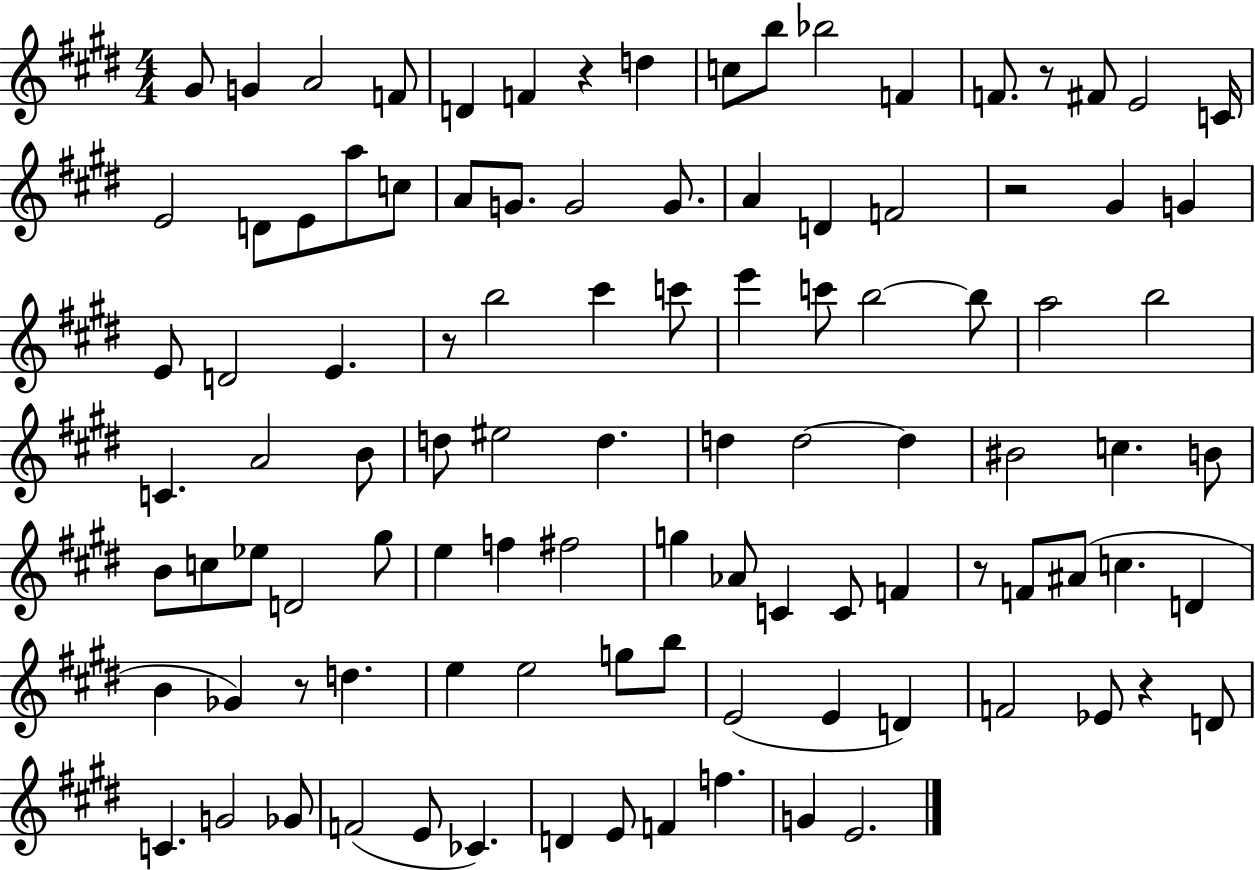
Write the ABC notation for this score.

X:1
T:
M:4/4
L:1/8
K:E
G =G2 A4 =F | =D2 =F2 z2 =d2 | =c b _b4 =F2 | =F3/2 z ^F E4 =C/2 |
E4 =D E a =c | A =G3/2 =G4 =G3/2 | A2 =D2 =F4 | z4 G2 =G2 |
E =D4 E3 | z b4 c'2 =c' | e'2 =c' b4- b | a4 b4 |
=C3 A4 B | =d ^e4 =d3 | =d2 =d4- =d2 | ^B4 =c3 =B |
B =c _e =D4 g | e2 =f2 ^f4 | =g2 _A =C2 =C =F2 | z =F (^A =c3 =D2 |
B2 _G2) z =d3 | e2 e4 =g b | (E4 E2 =D2) | =F4 _E z2 =D |
=C3 =G4 _G | (=F4 E _C3) | =D2 E =F2 =f3 | =G2 E6 |]